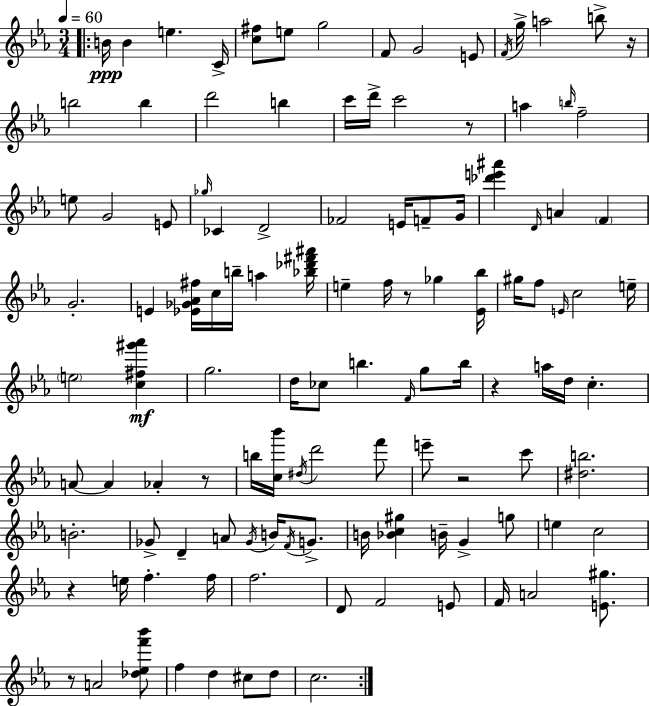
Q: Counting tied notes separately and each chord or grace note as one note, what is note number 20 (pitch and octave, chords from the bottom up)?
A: D6